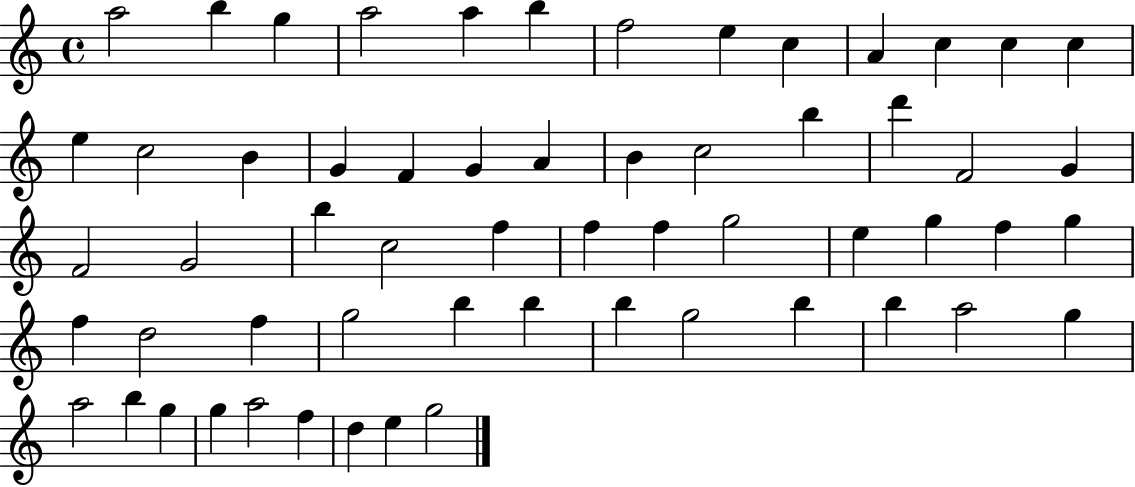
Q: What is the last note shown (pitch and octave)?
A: G5